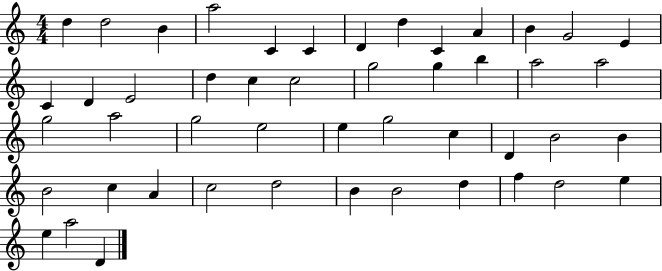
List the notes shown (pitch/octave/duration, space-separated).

D5/q D5/h B4/q A5/h C4/q C4/q D4/q D5/q C4/q A4/q B4/q G4/h E4/q C4/q D4/q E4/h D5/q C5/q C5/h G5/h G5/q B5/q A5/h A5/h G5/h A5/h G5/h E5/h E5/q G5/h C5/q D4/q B4/h B4/q B4/h C5/q A4/q C5/h D5/h B4/q B4/h D5/q F5/q D5/h E5/q E5/q A5/h D4/q